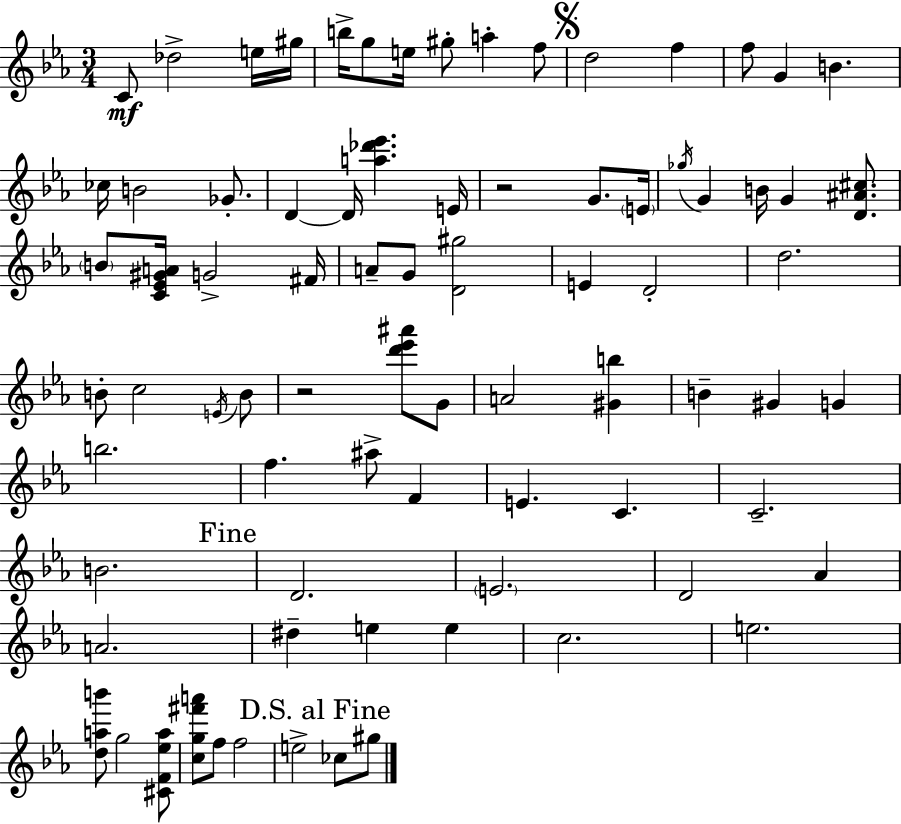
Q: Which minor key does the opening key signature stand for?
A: C minor